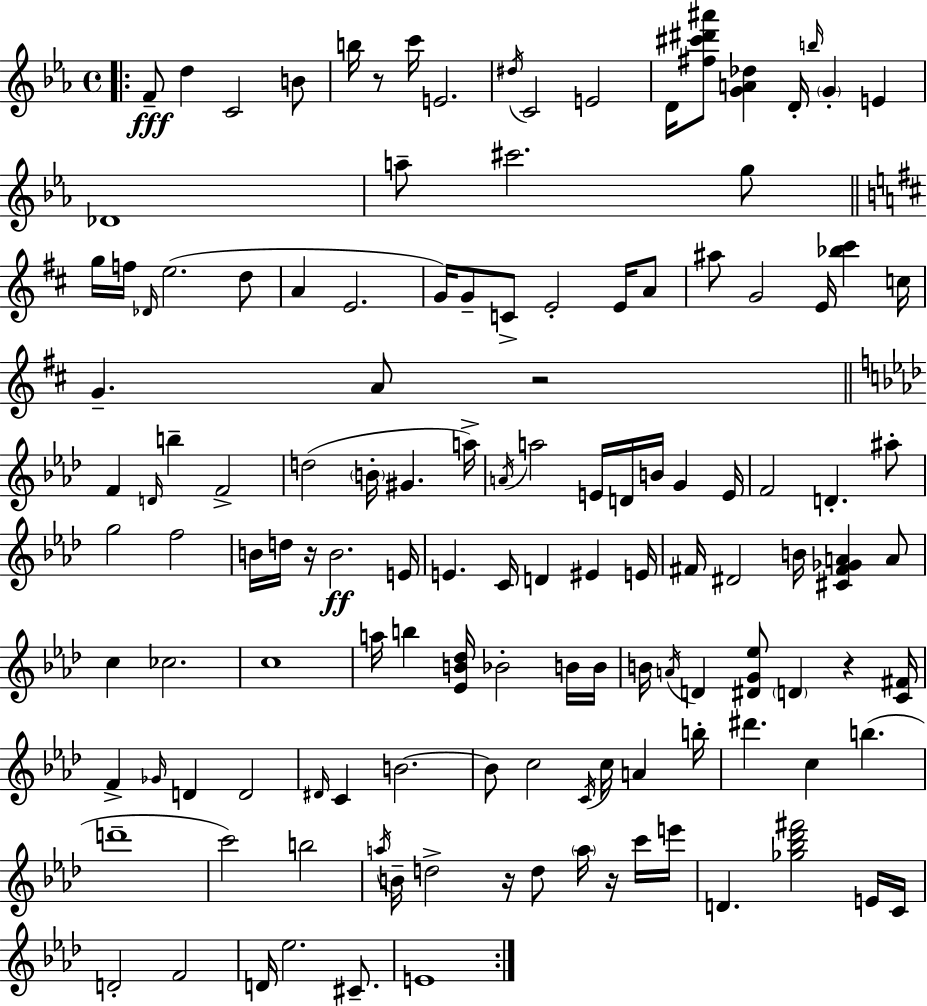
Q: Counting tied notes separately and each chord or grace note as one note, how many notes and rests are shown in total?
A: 132